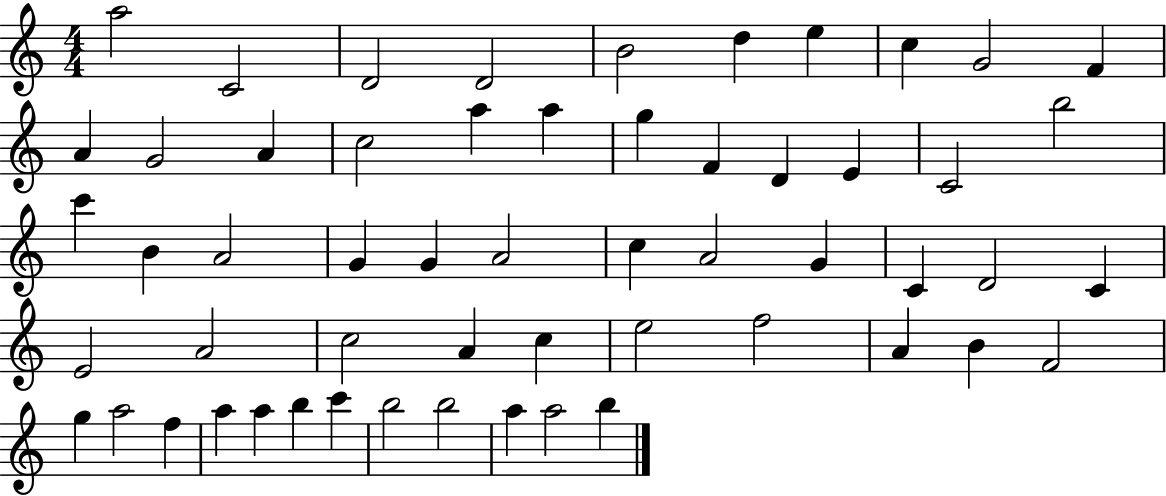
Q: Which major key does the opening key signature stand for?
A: C major